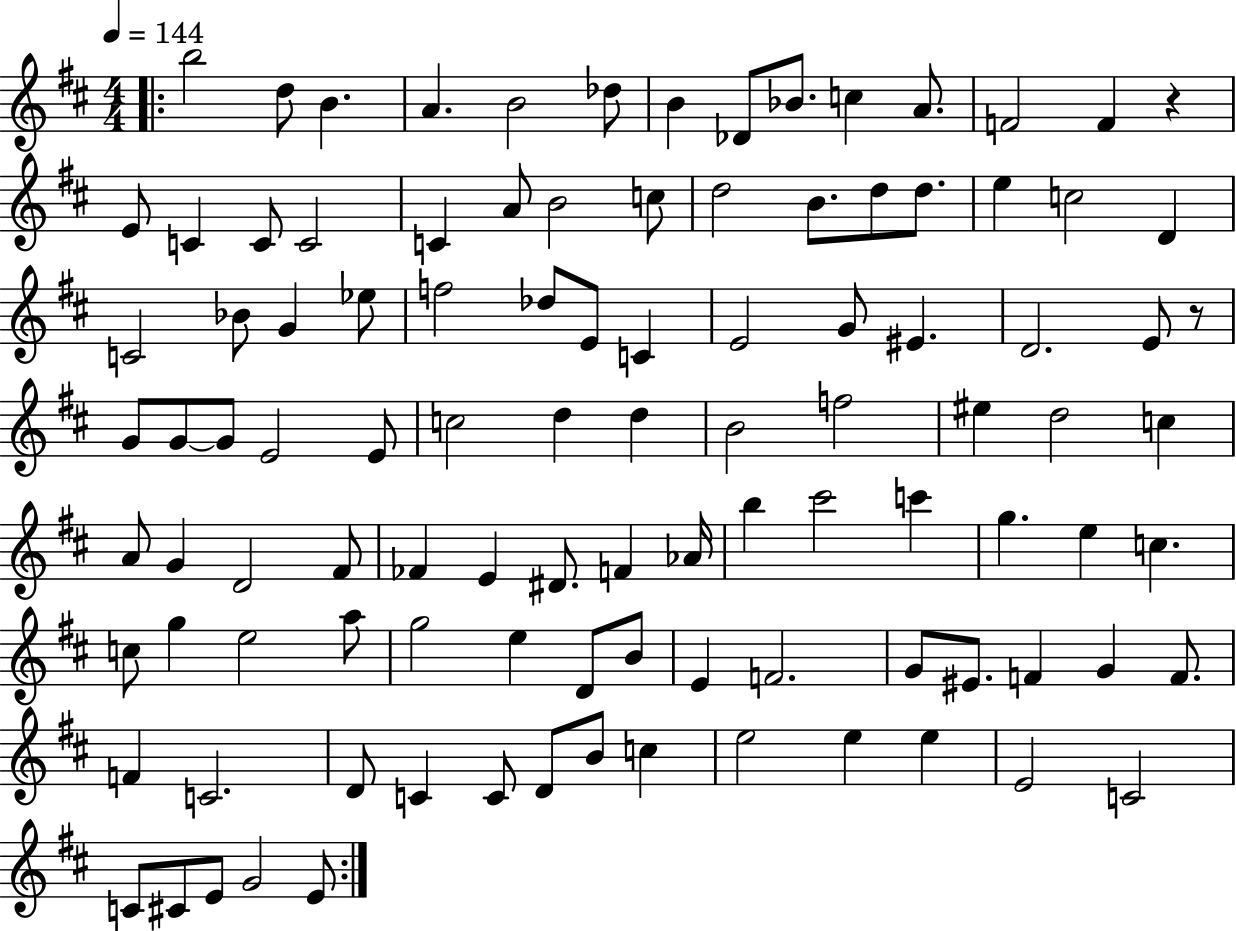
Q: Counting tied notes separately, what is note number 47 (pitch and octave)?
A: C5